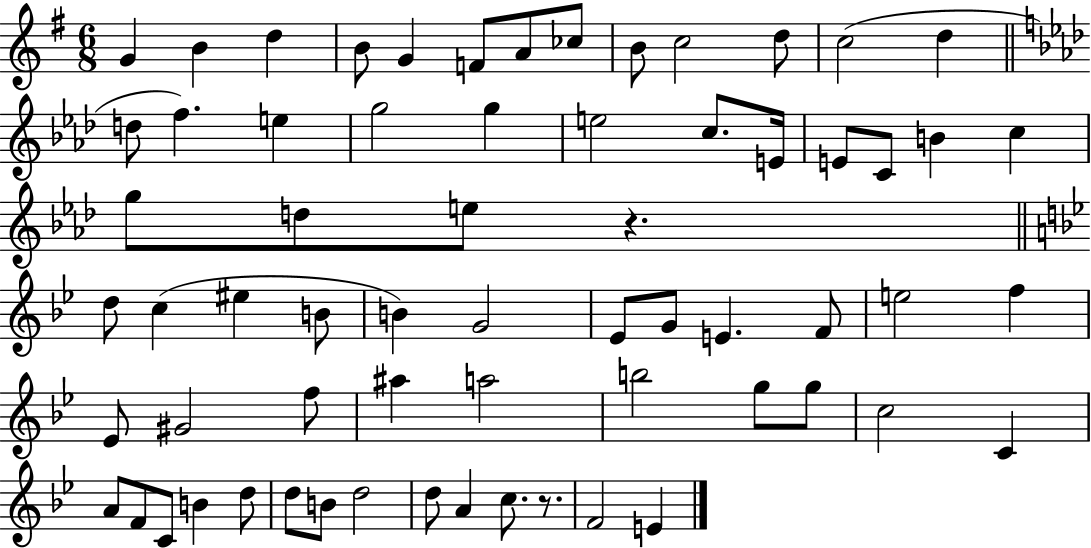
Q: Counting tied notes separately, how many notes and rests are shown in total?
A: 65